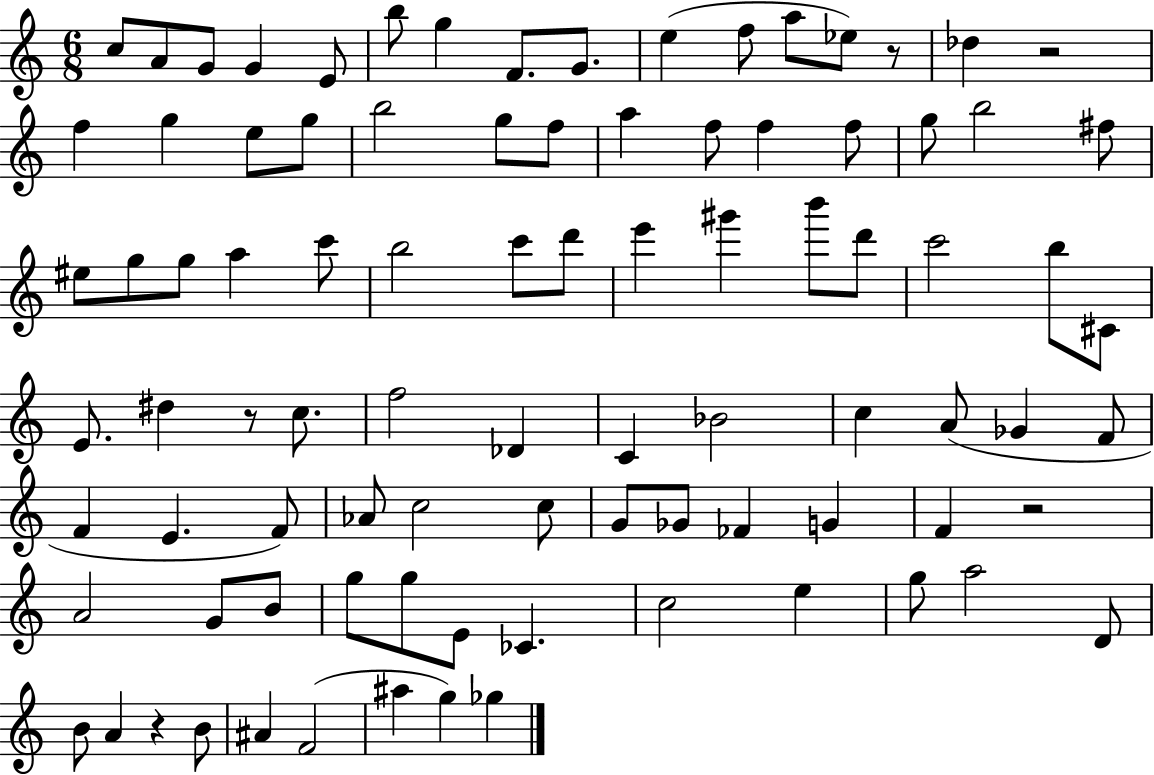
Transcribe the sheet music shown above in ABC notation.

X:1
T:
M:6/8
L:1/8
K:C
c A G G2 E | b g2 F3/2 G3/2 | (e2 f a _e) z | _d2 z4 |
f2 g2 e g | b4 g f | a2 f f2 f | g b4 ^f |
^e g g a2 c' | b4 c' d' | e'2 ^g'2 b' d' | c'4 b ^C |
E3/2 ^d2 z c3/2 | f4 _D2 | C2 _B4 | c2 (A _G2 F |
F2 E3 F) | _A c4 c | G _G _F2 =G2 | F2 z4 |
A4 G B | g g E _C3 | c4 e2 | g a4 D |
B A2 z2 B | ^A2 (F4 | ^a2 g2) _g2 |]